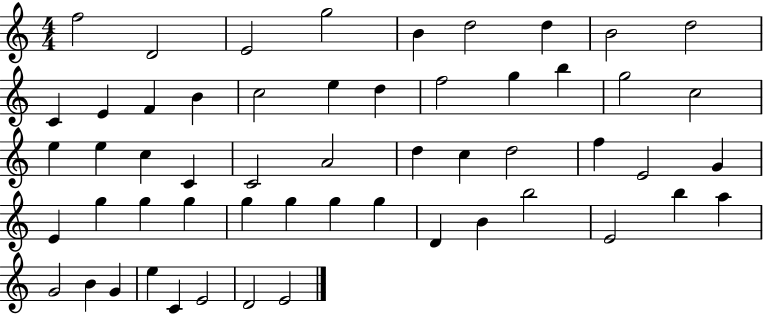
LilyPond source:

{
  \clef treble
  \numericTimeSignature
  \time 4/4
  \key c \major
  f''2 d'2 | e'2 g''2 | b'4 d''2 d''4 | b'2 d''2 | \break c'4 e'4 f'4 b'4 | c''2 e''4 d''4 | f''2 g''4 b''4 | g''2 c''2 | \break e''4 e''4 c''4 c'4 | c'2 a'2 | d''4 c''4 d''2 | f''4 e'2 g'4 | \break e'4 g''4 g''4 g''4 | g''4 g''4 g''4 g''4 | d'4 b'4 b''2 | e'2 b''4 a''4 | \break g'2 b'4 g'4 | e''4 c'4 e'2 | d'2 e'2 | \bar "|."
}